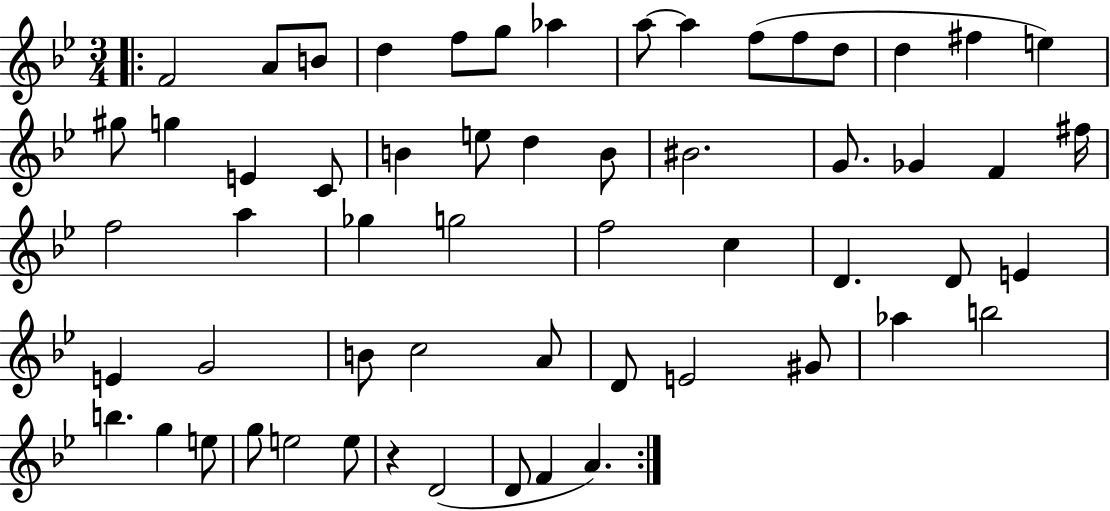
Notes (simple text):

F4/h A4/e B4/e D5/q F5/e G5/e Ab5/q A5/e A5/q F5/e F5/e D5/e D5/q F#5/q E5/q G#5/e G5/q E4/q C4/e B4/q E5/e D5/q B4/e B#4/h. G4/e. Gb4/q F4/q F#5/s F5/h A5/q Gb5/q G5/h F5/h C5/q D4/q. D4/e E4/q E4/q G4/h B4/e C5/h A4/e D4/e E4/h G#4/e Ab5/q B5/h B5/q. G5/q E5/e G5/e E5/h E5/e R/q D4/h D4/e F4/q A4/q.